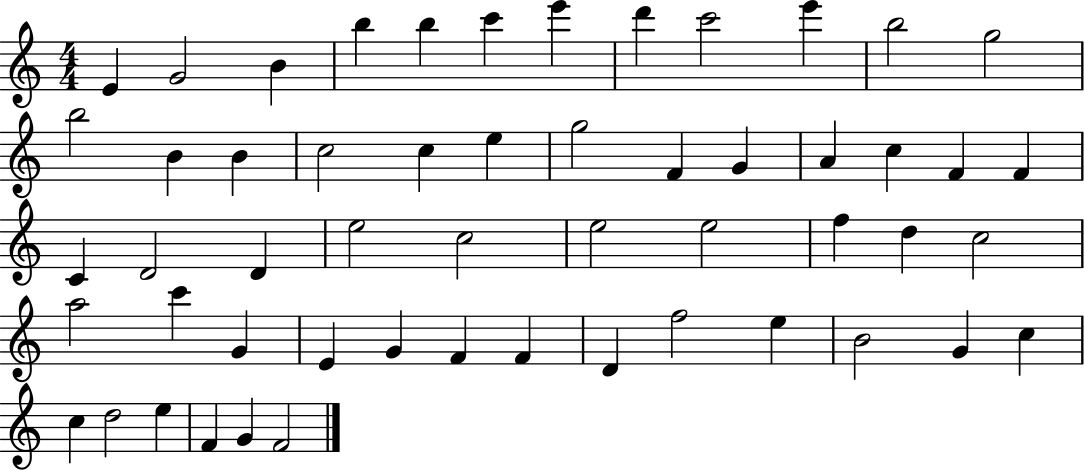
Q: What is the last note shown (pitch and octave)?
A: F4